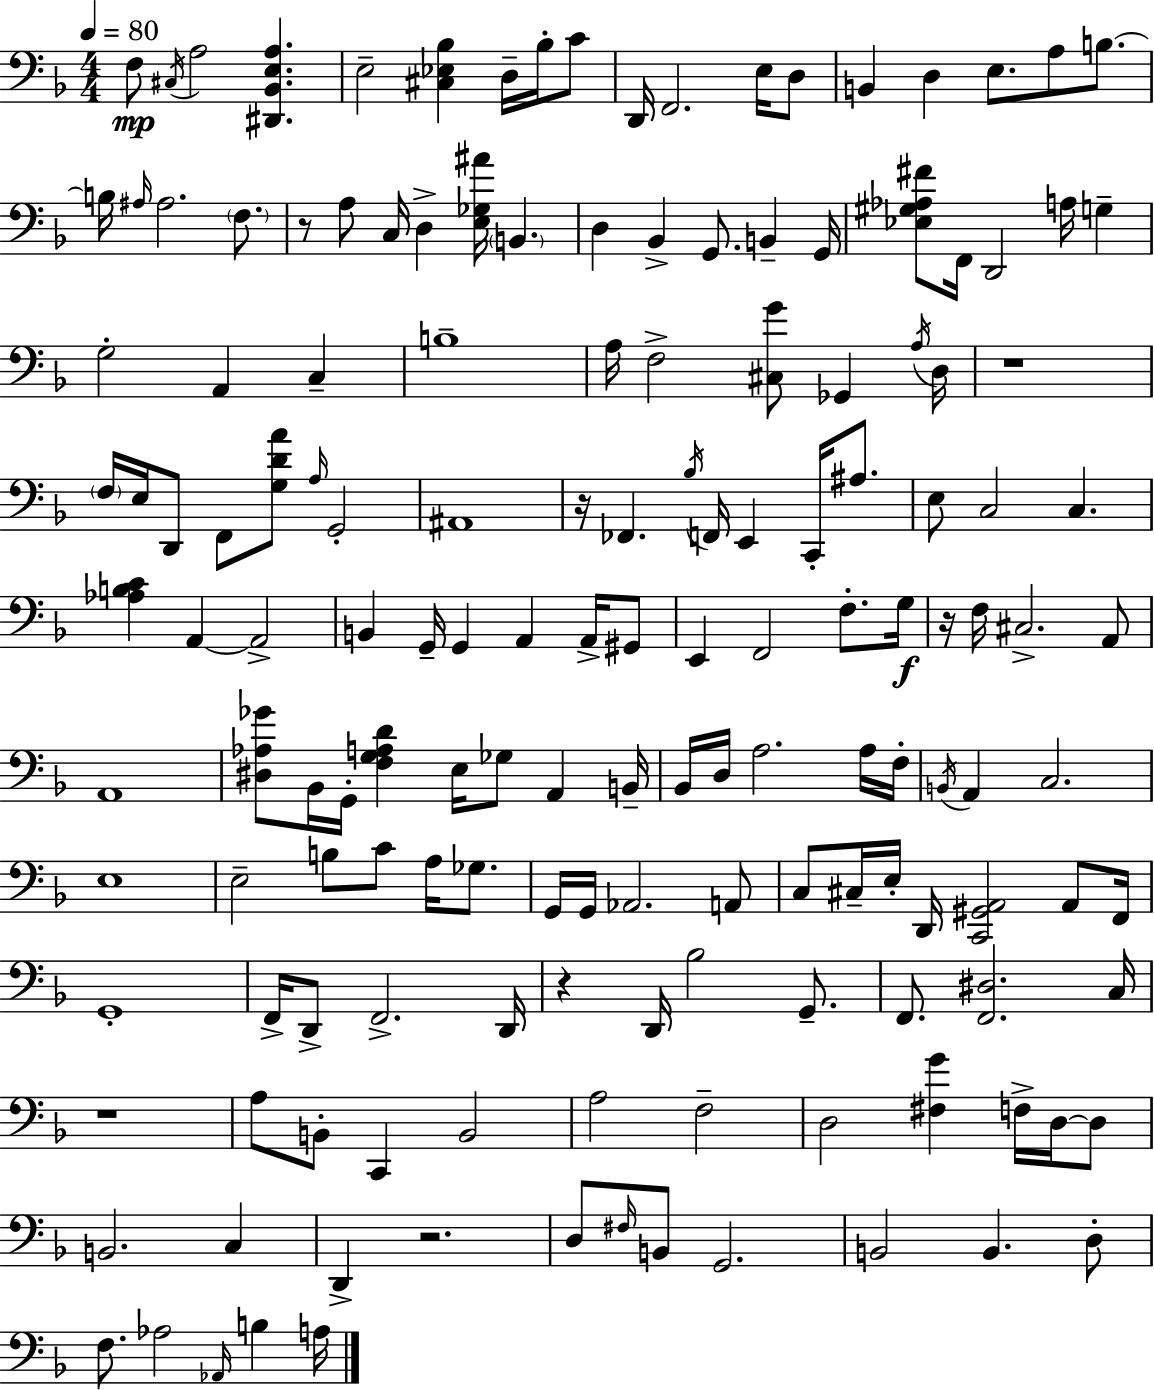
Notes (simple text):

F3/e {C#3/s} A3/h [D#2,Bb2,E3,A3]/q. E3/h [C#3,Eb3,Bb3]/q D3/s Bb3/s C4/e D2/s F2/h. E3/s D3/e B2/q D3/q E3/e. A3/e B3/e. B3/s {A#3/s} A#3/h. F3/e. R/e A3/e C3/s D3/q [E3,Gb3,A#4]/s B2/q. D3/q Bb2/q G2/e. B2/q G2/s [Eb3,G#3,Ab3,F#4]/e F2/s D2/h A3/s G3/q G3/h A2/q C3/q B3/w A3/s F3/h [C#3,G4]/e Gb2/q {A3/s} D3/s R/w F3/s E3/s D2/e F2/e [G3,D4,A4]/e {A3/s} G2/h A#2/w R/s Fb2/q. {Bb3/s} F2/s E2/q C2/s A#3/e. E3/e C3/h C3/q. [Ab3,B3,C4]/q A2/q A2/h B2/q G2/s G2/q A2/q A2/s G#2/e E2/q F2/h F3/e. G3/s R/s F3/s C#3/h. A2/e A2/w [D#3,Ab3,Gb4]/e Bb2/s G2/s [F3,G3,A3,D4]/q E3/s Gb3/e A2/q B2/s Bb2/s D3/s A3/h. A3/s F3/s {B2/s} A2/q C3/h. E3/w E3/h B3/e C4/e A3/s Gb3/e. G2/s G2/s Ab2/h. A2/e C3/e C#3/s E3/s D2/s [C2,G#2,A2]/h A2/e F2/s G2/w F2/s D2/e F2/h. D2/s R/q D2/s Bb3/h G2/e. F2/e. [F2,D#3]/h. C3/s R/w A3/e B2/e C2/q B2/h A3/h F3/h D3/h [F#3,G4]/q F3/s D3/s D3/e B2/h. C3/q D2/q R/h. D3/e {F#3/s} B2/e G2/h. B2/h B2/q. D3/e F3/e. Ab3/h {Ab2/s} B3/q A3/s